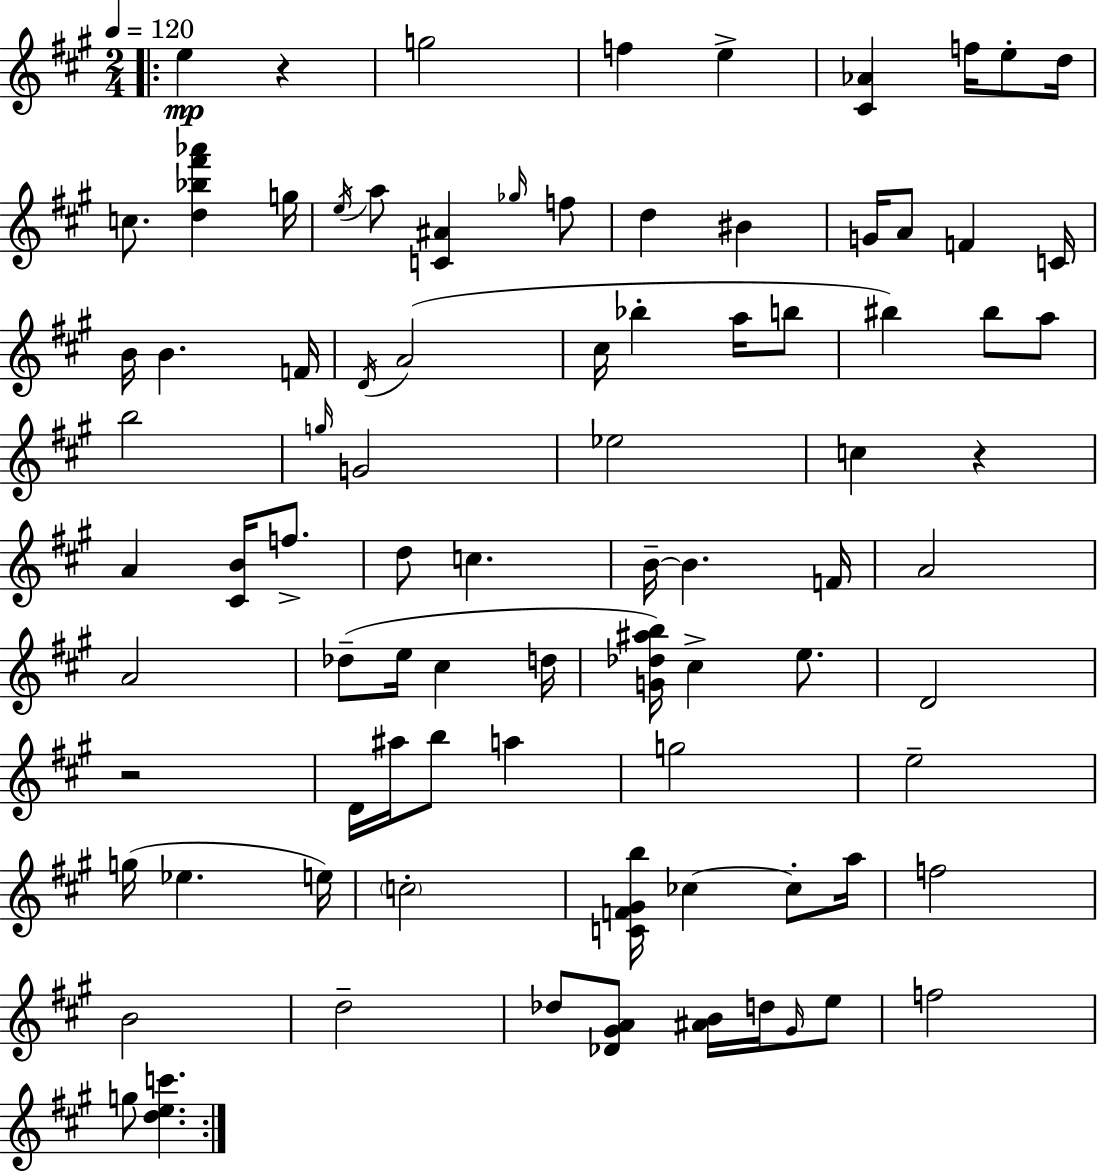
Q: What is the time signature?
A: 2/4